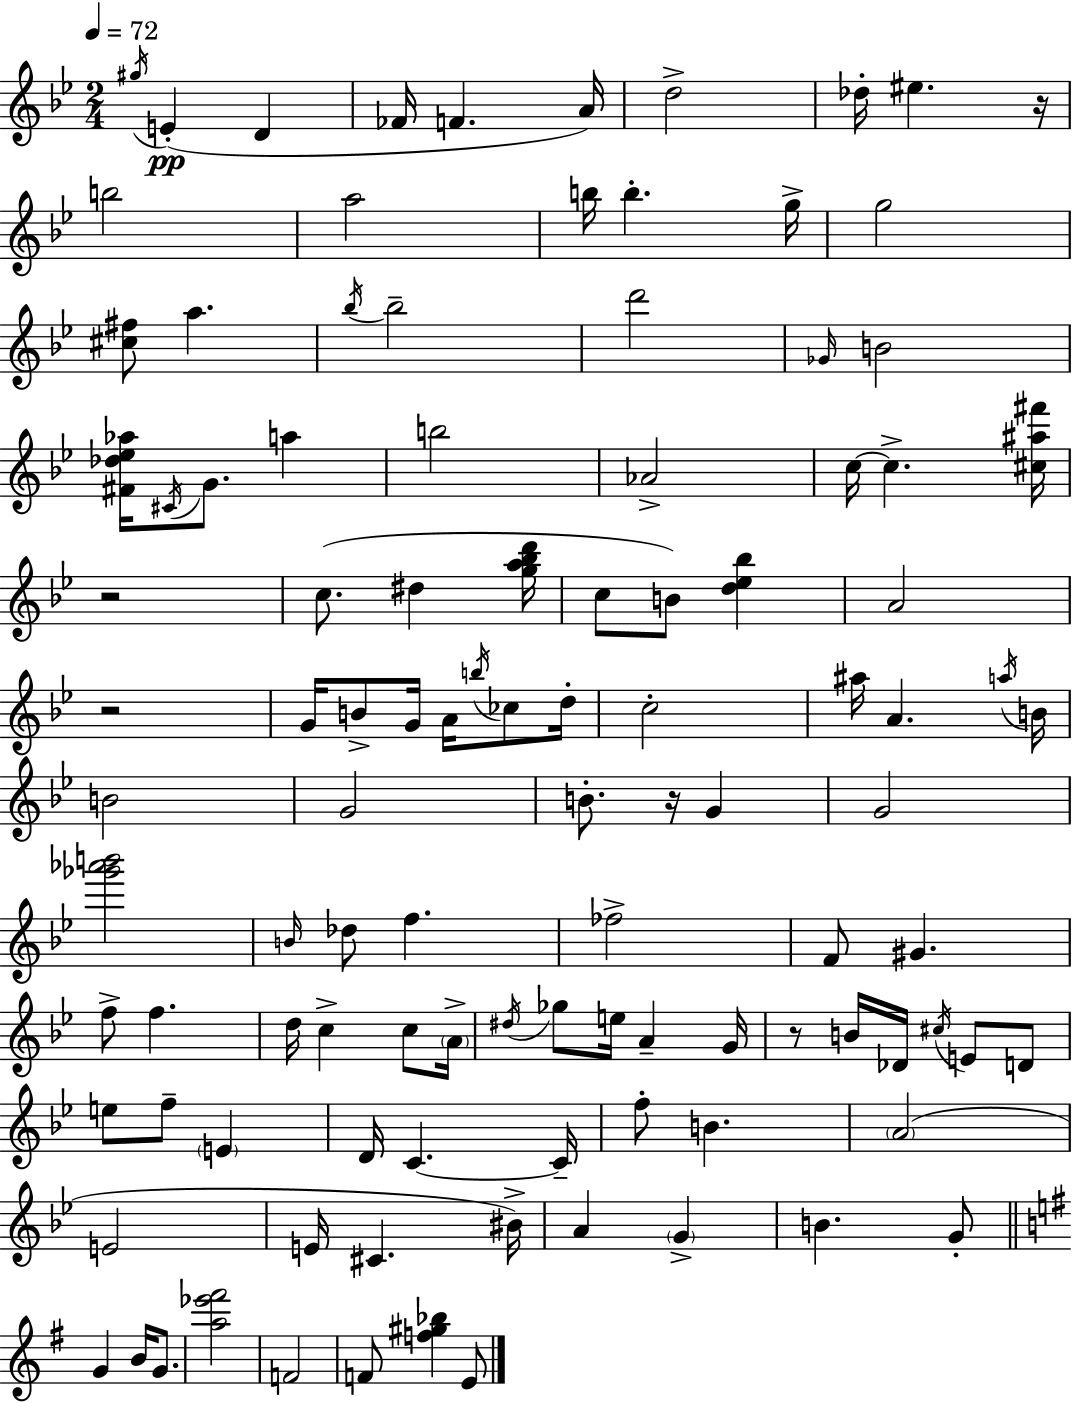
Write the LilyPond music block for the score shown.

{
  \clef treble
  \numericTimeSignature
  \time 2/4
  \key g \minor
  \tempo 4 = 72
  \acciaccatura { gis''16 }\pp e'4-.( d'4 | fes'16 f'4. a'16) | d''2-> | des''16-. eis''4. r16 | \break b''2 | a''2 | b''16 b''4.-. g''16-> | g''2 | \break <cis'' fis''>8 a''4. | \acciaccatura { bes''16 } bes''2-- | d'''2 | \grace { ges'16 } b'2 | \break <fis' des'' ees'' aes''>16 \acciaccatura { cis'16 } g'8. a''4 | b''2 | aes'2-> | c''16~ c''4.-> <cis'' ais'' fis'''>16 | \break r2 | c''8.( dis''4 <g'' a'' bes'' d'''>16 | c''8 b'8) <d'' ees'' bes''>4 | a'2 | \break r2 | g'16 b'8-> g'16 a'16 \acciaccatura { b''16 } ces''8 d''16-. | c''2-. | ais''16 a'4. \acciaccatura { a''16 } b'16 | \break b'2 | g'2 | b'8.-. r16 g'4 | g'2 | \break <ges''' aes''' b'''>2 | \grace { b'16 } des''8 f''4. | fes''2-> | f'8 gis'4. | \break f''8-> f''4. | d''16 c''4-> c''8 \parenthesize a'16-> | \acciaccatura { dis''16 } ges''8 e''16 a'4-- g'16 | r8 b'16 des'16 \acciaccatura { cis''16 } e'8 d'8 | \break e''8 f''8-- \parenthesize e'4 | d'16 c'4.~ c'16-- | f''8-. b'4. | \parenthesize a'2( | \break e'2 | e'16 cis'4. bis'16->) | a'4 \parenthesize g'4-> | b'4. g'8-. | \break \bar "||" \break \key g \major g'4 b'16 g'8. | <a'' ees''' fis'''>2 | f'2 | f'8 <f'' gis'' bes''>4 e'8 | \break \bar "|."
}